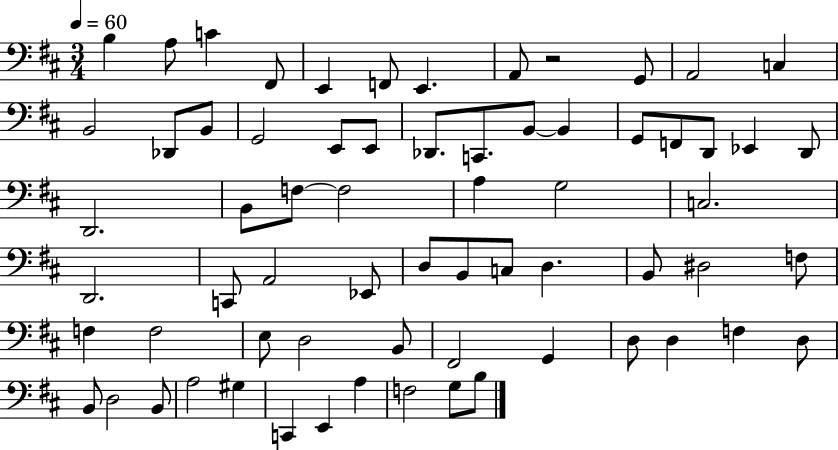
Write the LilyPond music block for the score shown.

{
  \clef bass
  \numericTimeSignature
  \time 3/4
  \key d \major
  \tempo 4 = 60
  b4 a8 c'4 fis,8 | e,4 f,8 e,4. | a,8 r2 g,8 | a,2 c4 | \break b,2 des,8 b,8 | g,2 e,8 e,8 | des,8. c,8. b,8~ b,4 | g,8 f,8 d,8 ees,4 d,8 | \break d,2. | b,8 f8~ f2 | a4 g2 | c2. | \break d,2. | c,8 a,2 ees,8 | d8 b,8 c8 d4. | b,8 dis2 f8 | \break f4 f2 | e8 d2 b,8 | fis,2 g,4 | d8 d4 f4 d8 | \break b,8 d2 b,8 | a2 gis4 | c,4 e,4 a4 | f2 g8 b8 | \break \bar "|."
}